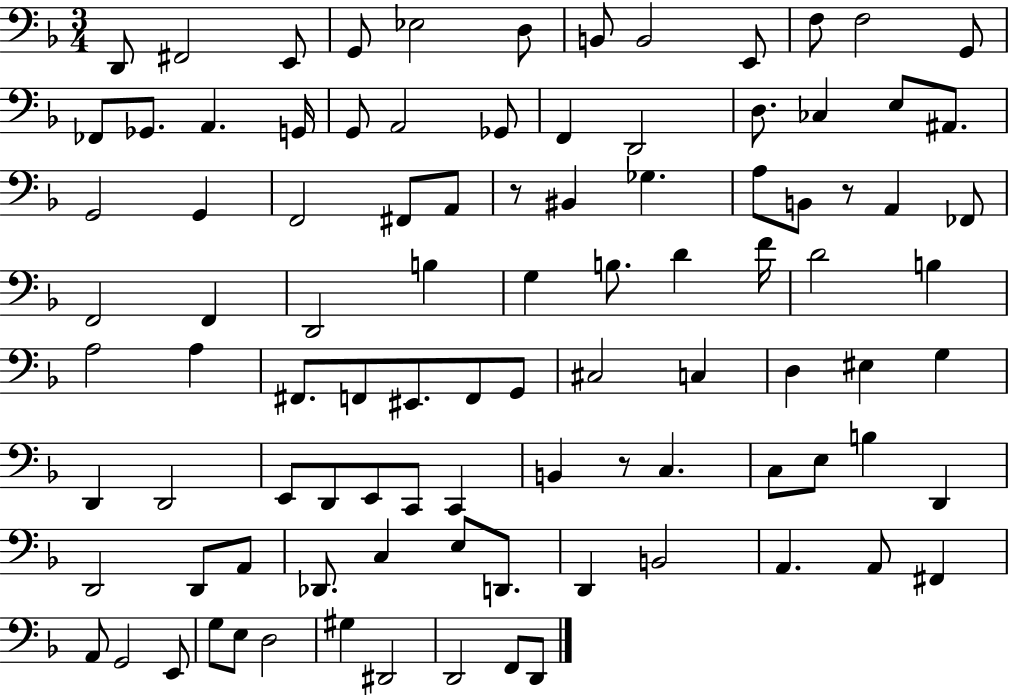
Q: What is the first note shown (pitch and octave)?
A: D2